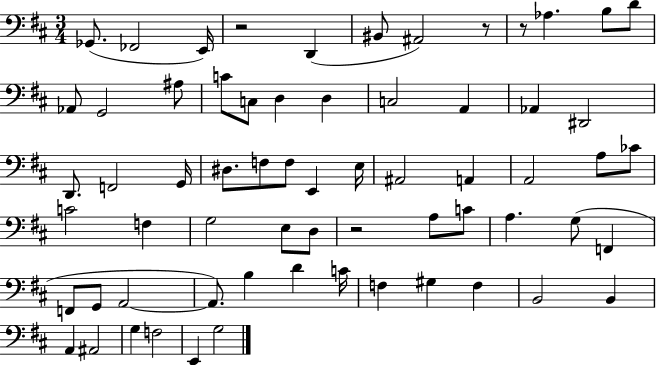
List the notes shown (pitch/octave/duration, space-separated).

Gb2/e. Fb2/h E2/s R/h D2/q B#2/e A#2/h R/e R/e Ab3/q. B3/e D4/e Ab2/e G2/h A#3/e C4/e C3/e D3/q D3/q C3/h A2/q Ab2/q D#2/h D2/e. F2/h G2/s D#3/e. F3/e F3/e E2/q E3/s A#2/h A2/q A2/h A3/e Cb4/e C4/h F3/q G3/h E3/e D3/e R/h A3/e C4/e A3/q. G3/e F2/q F2/e G2/e A2/h A2/e. B3/q D4/q C4/s F3/q G#3/q F3/q B2/h B2/q A2/q A#2/h G3/q F3/h E2/q G3/h